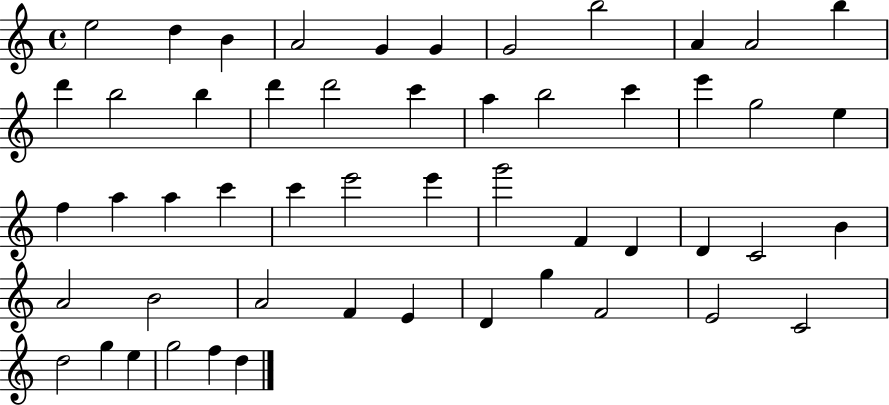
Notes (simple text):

E5/h D5/q B4/q A4/h G4/q G4/q G4/h B5/h A4/q A4/h B5/q D6/q B5/h B5/q D6/q D6/h C6/q A5/q B5/h C6/q E6/q G5/h E5/q F5/q A5/q A5/q C6/q C6/q E6/h E6/q G6/h F4/q D4/q D4/q C4/h B4/q A4/h B4/h A4/h F4/q E4/q D4/q G5/q F4/h E4/h C4/h D5/h G5/q E5/q G5/h F5/q D5/q